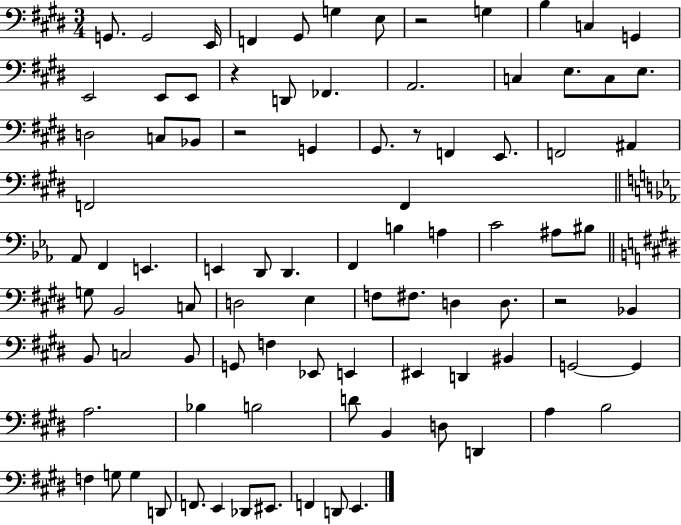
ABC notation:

X:1
T:
M:3/4
L:1/8
K:E clef=bass
=G,,3/2 =G,,4 E,,/2 | =F,,2 G,, =G,2 E, | z4 =G,2 | B,2 =C,2 =G,,2 |
E,,4 E,, E,, | z2 =D,, _F,,3 | A,,6 | =C,2 E,3/2 =C, E,3/2 |
=D,4 =C, _B,, | z4 =G,,2 | G,,3/2 z =F,,2 E,,3/2 | =F,,4 ^A,,2 |
=F,,4 =F,,2 ||
K:Eb clef=bass
A,, F,,2 =E,,3 | =E,,2 D,, D,,3 | F,,2 =B,2 =A,2 | C4 ^A, ^B, ||
K:E clef=bass
=G, B,,4 =C, | =D,4 E,2 | =F, ^F,3/2 =D,2 =D,3/2 | z4 _B,,2 |
B,, =C,4 B,, | =G,, =F,2 _E,, =E,,2 | ^E,,2 =D,,2 ^B,,2 | =G,,4- =G,,2 |
A,6 | _B,2 =B,4 | =D B,,2 =D, =D,,2 | A,2 B,4 |
=F,2 =G, =G,2 =D,, | =F,,3/2 E,,2 _D,, ^E,,3/2 | =F,,2 =D,, E,,3 |]